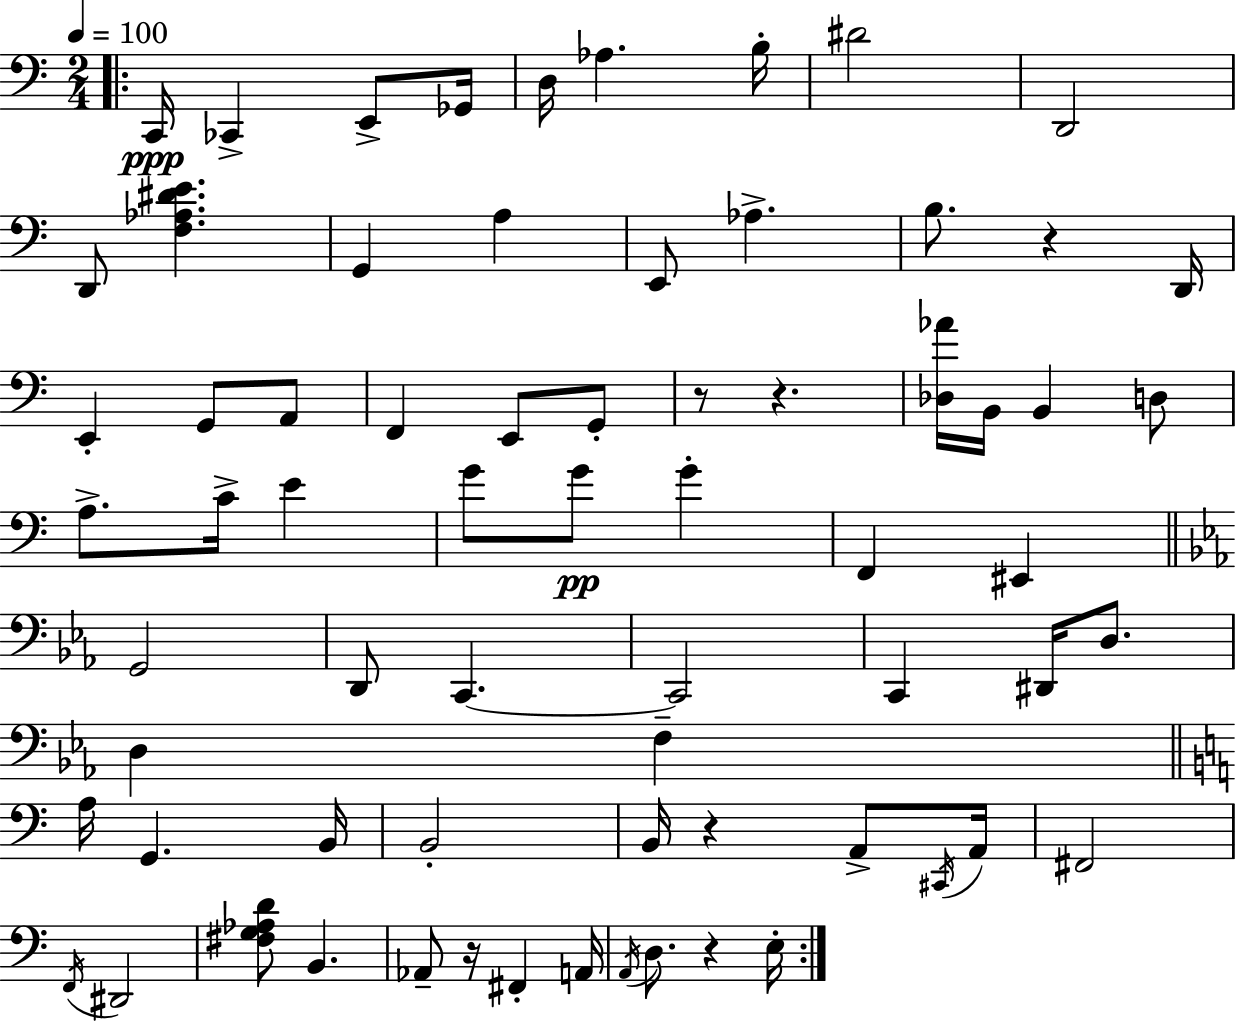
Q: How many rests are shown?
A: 6